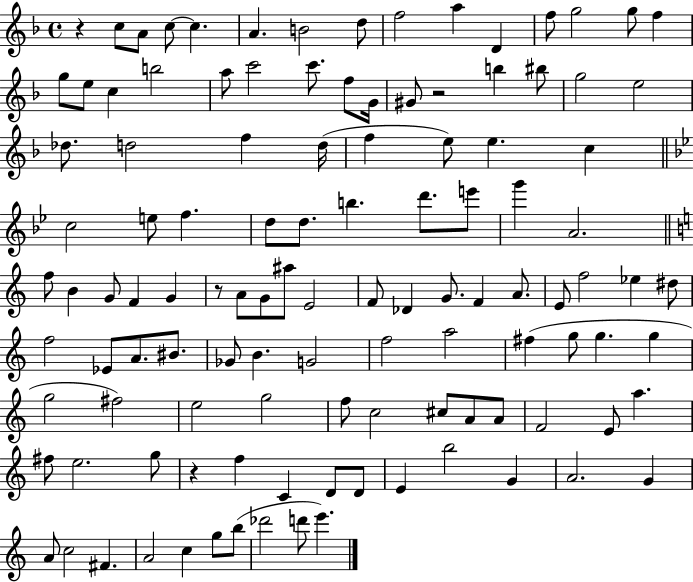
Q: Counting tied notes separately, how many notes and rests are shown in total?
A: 115